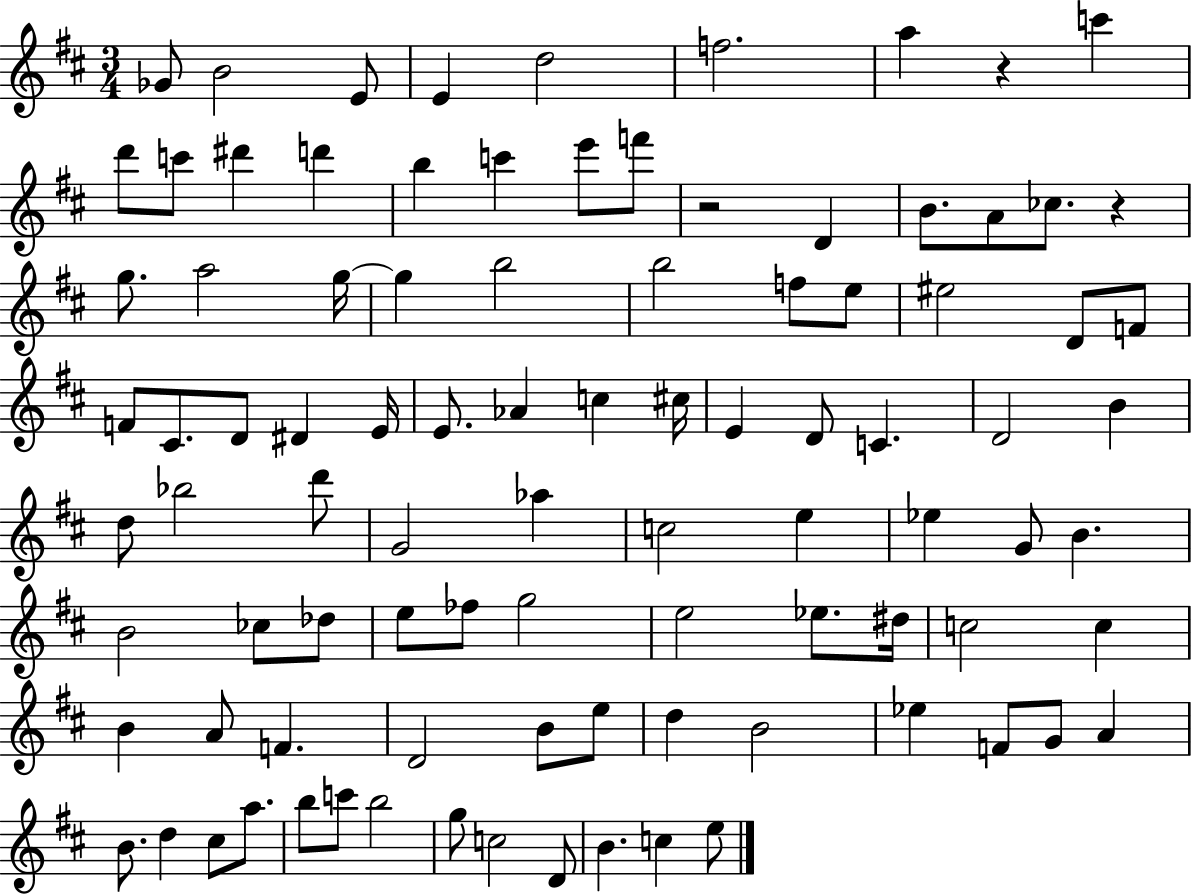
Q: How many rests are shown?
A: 3